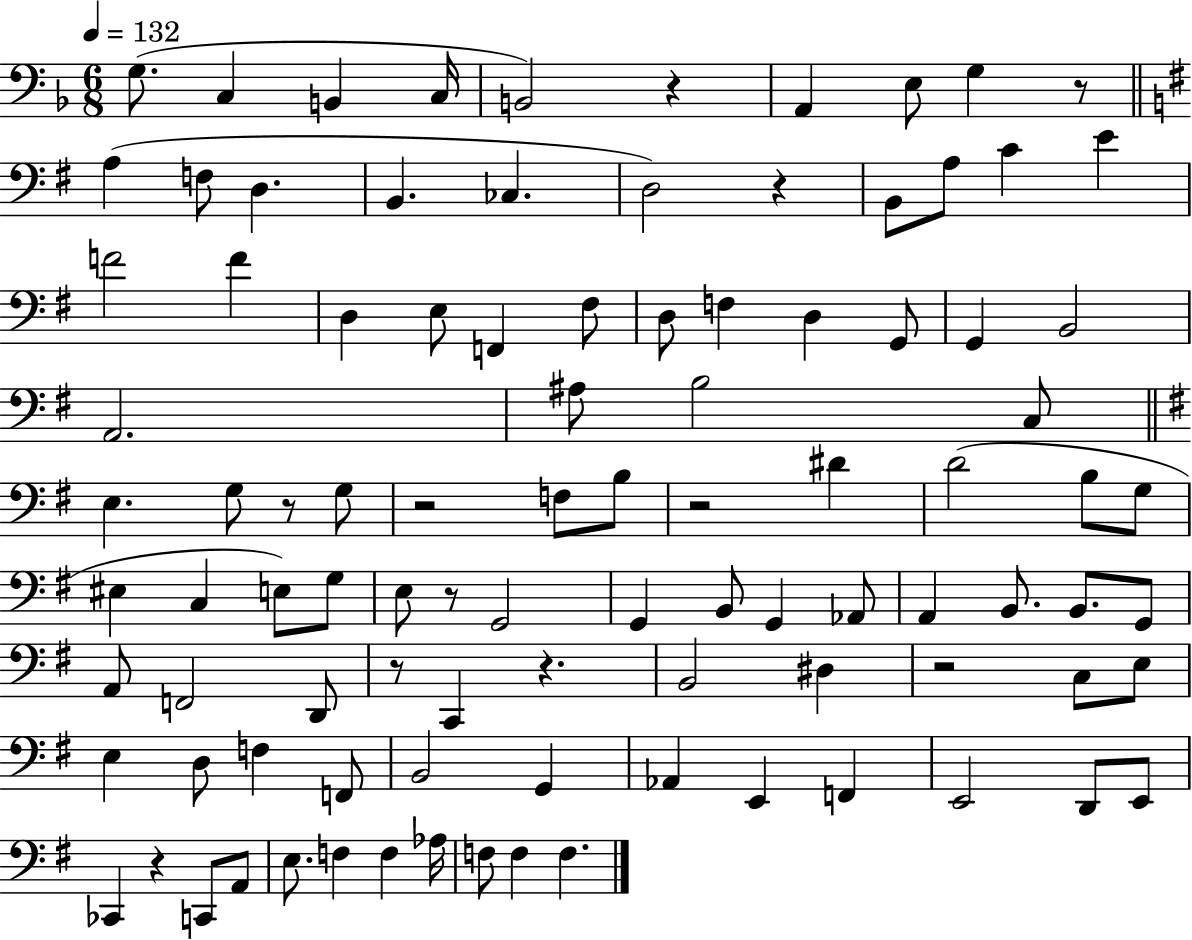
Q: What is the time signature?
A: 6/8